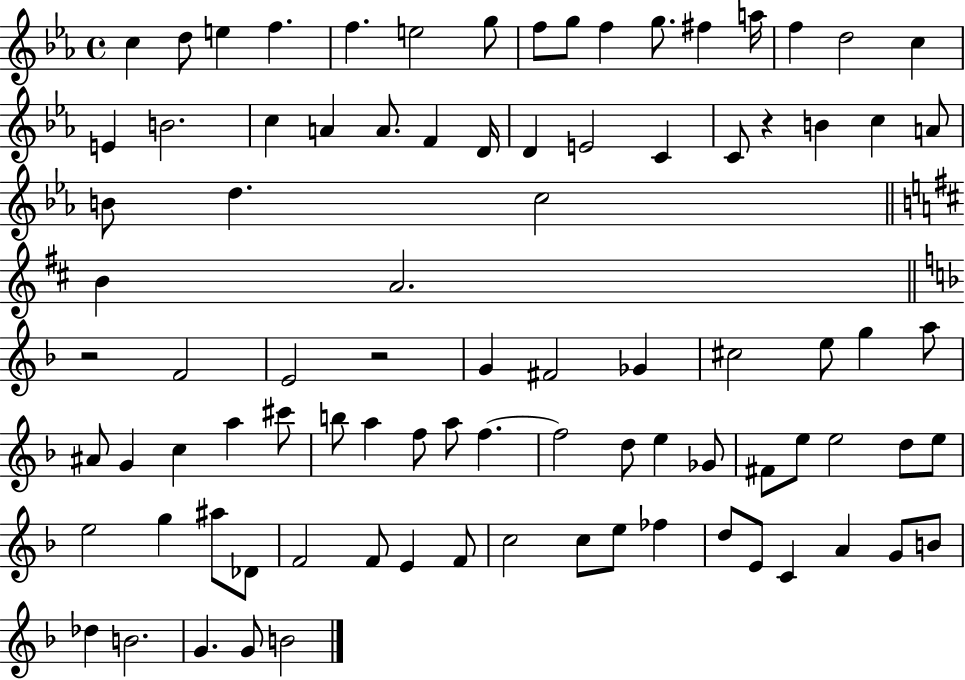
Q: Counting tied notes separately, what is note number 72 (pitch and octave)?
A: C5